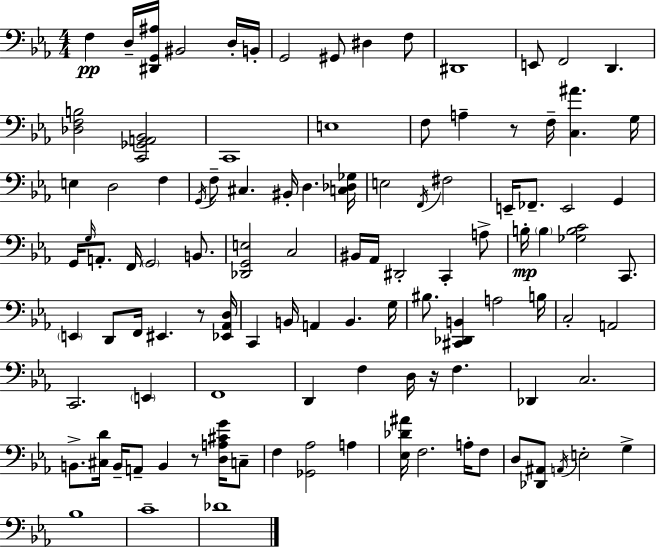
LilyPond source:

{
  \clef bass
  \numericTimeSignature
  \time 4/4
  \key ees \major
  f4\pp d16-- <dis, g, ais>16 bis,2 d16-. b,16-. | g,2 gis,8 dis4 f8 | dis,1 | e,8 f,2 d,4. | \break <des f b>2 <c, ges, a, bes,>2 | c,1 | e1 | f8 a4-- r8 f16-- <c ais'>4. g16 | \break e4 d2 f4 | \acciaccatura { g,16 } f8-- cis4. bis,16-. d4. <c des ges>16 | e2 \acciaccatura { f,16 } fis2 | e,16-- fes,8.-- e,2 g,4 | \break g,16 \grace { g16 } a,8.-. f,16 \parenthesize g,2 b,8. | <des, g, e>2 c2 | bis,16 aes,16 dis,2-. c,4-. a8-> | b16-.\mp \parenthesize b4 <ges b c'>2 c,8. | \break \parenthesize e,4 d,8 f,16 eis,4. r8 <ees, aes, d>16 | c,4 b,16 a,4 b,4. g16 | bis8. <cis, des, b,>4 a2 b16 | c2-. a,2 | \break c,2. \parenthesize e,4 | f,1 | d,4 f4 d16 r16 f4. | des,4 c2. | \break b,8.-> <cis d'>16 b,16-- a,8-- b,4 r8 <d a cis' g'>16 c8-- | f4 <ges, aes>2 a4 | <ees des' ais'>16 f2. a16-. f8 | d8 <des, ais,>8 \acciaccatura { a,16 } e2-. g4-> | \break bes1 | c'1-- | des'1 | \bar "|."
}